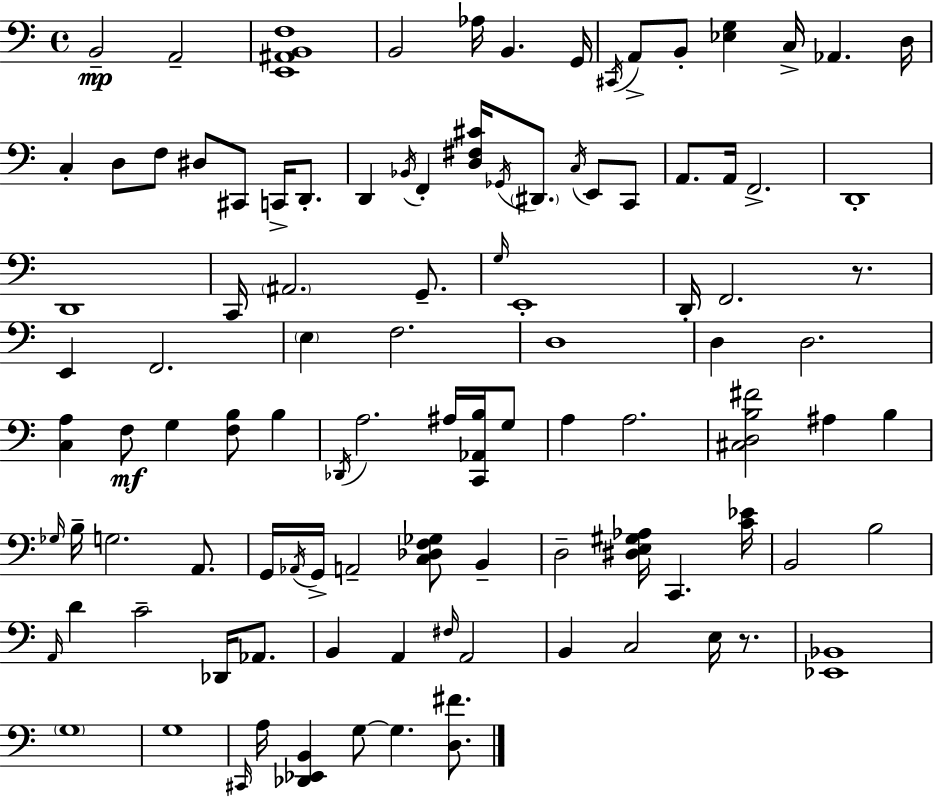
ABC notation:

X:1
T:
M:C
L:1/8
K:C clef=bass
!mp!!tenuto!B,,4 !tenuto!A,,4 | [E,,^A,,B,,F,]8 | B,,4 _A,/2 B,,3 G,,/2 | {/^C,,/2} !accent!A,, .B,, [_E,G,]2 !accent!=C,/2 _A,,3 D,/2 |
.C,2 D, F, ^D, ^C,, !accent!=C,,/2 .=D,,3/2 | D,,2 {/_B,,/2} .F,,2 [D,^F,^C]/2 {/_G,,/2} ^D,,3/2 {/=C,/2} E,, =C,, | A,,3/2 A,,/2 !accent!F,,6 | .D,,8 |
D,,8 | C,,/2 ^A,,6 !tenuto!G,,3/2 | {G,/2} .E,,8 | .D,,/2 F,,6 z3/2 |
E,,2 F,,6 | E,2 F,6 | D,8 | D,2 D,6 |
[C,A,]2 !mf!F, G,2 [F,B,] B,2 | {/_D,,/2} A,6 ^A,/2 [C,,_A,,B,]/2 G, | A,2 A,6 | [^C,D,B,^F]4 ^A,2 B,2 |
{_G,/2} !tenuto!B,/2 =G,6 A,,3/2 | G,,/2 {/_A,,/2} !accent!G,,/2 !tenuto!=A,,4 [C,_D,F,_G,] !tenuto!B,,2 | !tenuto!D,4 [^D,E,^G,_A,]/2 C,,3 [C_E]/2 | B,,4 B,4 |
{A,,/2} D2 !tenuto!C4 _D,,/2 _A,,3/2 | B,,2 A,,2 {^F,/2} A,,4 | B,,2 C,4 E,/2 z3/2 | [_E,,_B,,]8 |
G,8 | G,8 | {^C,,/2} A,/2 [_D,,_E,,B,,]2 G,- G,3 [=D,^F]3/2 |]